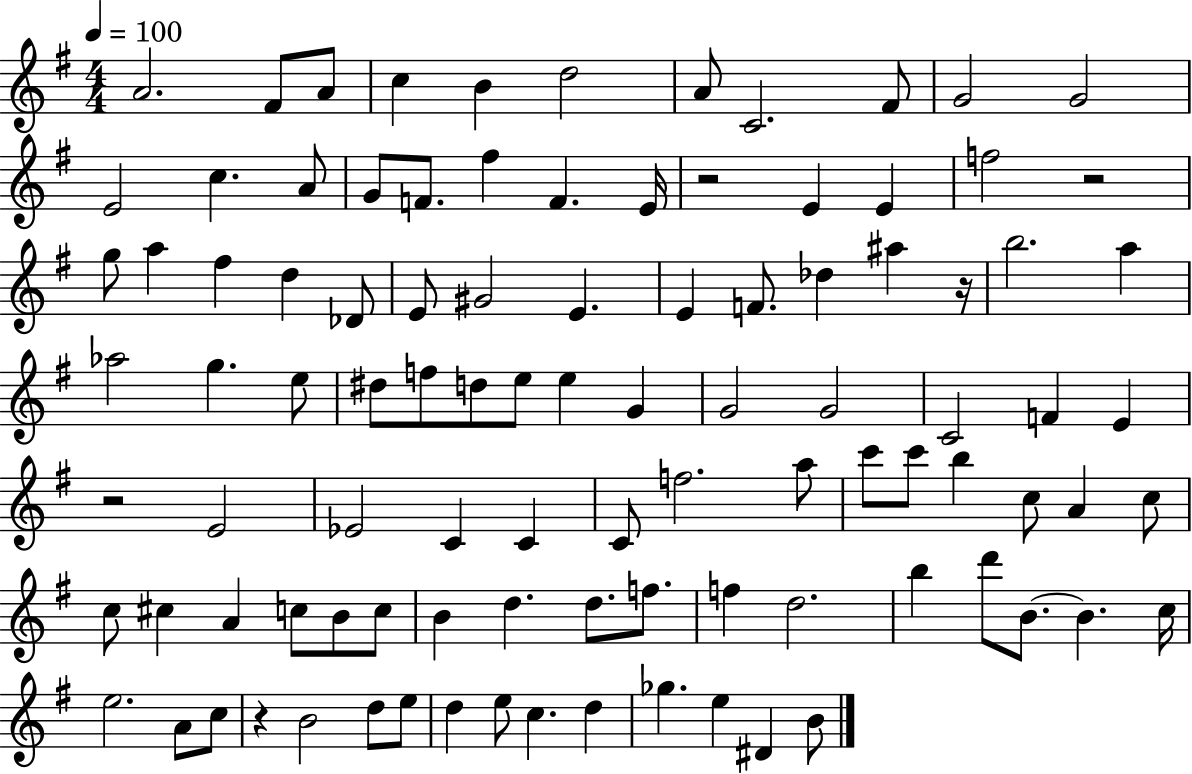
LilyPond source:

{
  \clef treble
  \numericTimeSignature
  \time 4/4
  \key g \major
  \tempo 4 = 100
  a'2. fis'8 a'8 | c''4 b'4 d''2 | a'8 c'2. fis'8 | g'2 g'2 | \break e'2 c''4. a'8 | g'8 f'8. fis''4 f'4. e'16 | r2 e'4 e'4 | f''2 r2 | \break g''8 a''4 fis''4 d''4 des'8 | e'8 gis'2 e'4. | e'4 f'8. des''4 ais''4 r16 | b''2. a''4 | \break aes''2 g''4. e''8 | dis''8 f''8 d''8 e''8 e''4 g'4 | g'2 g'2 | c'2 f'4 e'4 | \break r2 e'2 | ees'2 c'4 c'4 | c'8 f''2. a''8 | c'''8 c'''8 b''4 c''8 a'4 c''8 | \break c''8 cis''4 a'4 c''8 b'8 c''8 | b'4 d''4. d''8. f''8. | f''4 d''2. | b''4 d'''8 b'8.~ b'4. c''16 | \break e''2. a'8 c''8 | r4 b'2 d''8 e''8 | d''4 e''8 c''4. d''4 | ges''4. e''4 dis'4 b'8 | \break \bar "|."
}